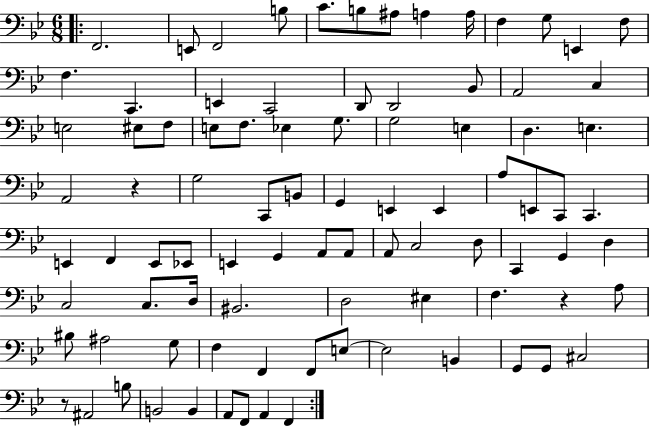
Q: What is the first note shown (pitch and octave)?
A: F2